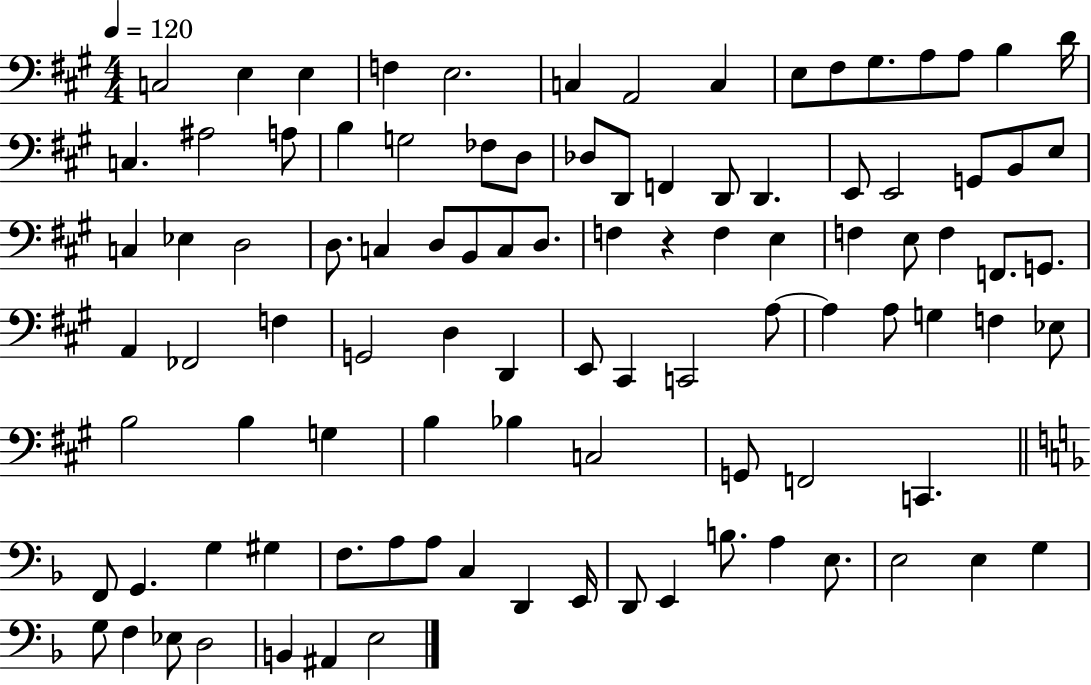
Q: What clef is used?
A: bass